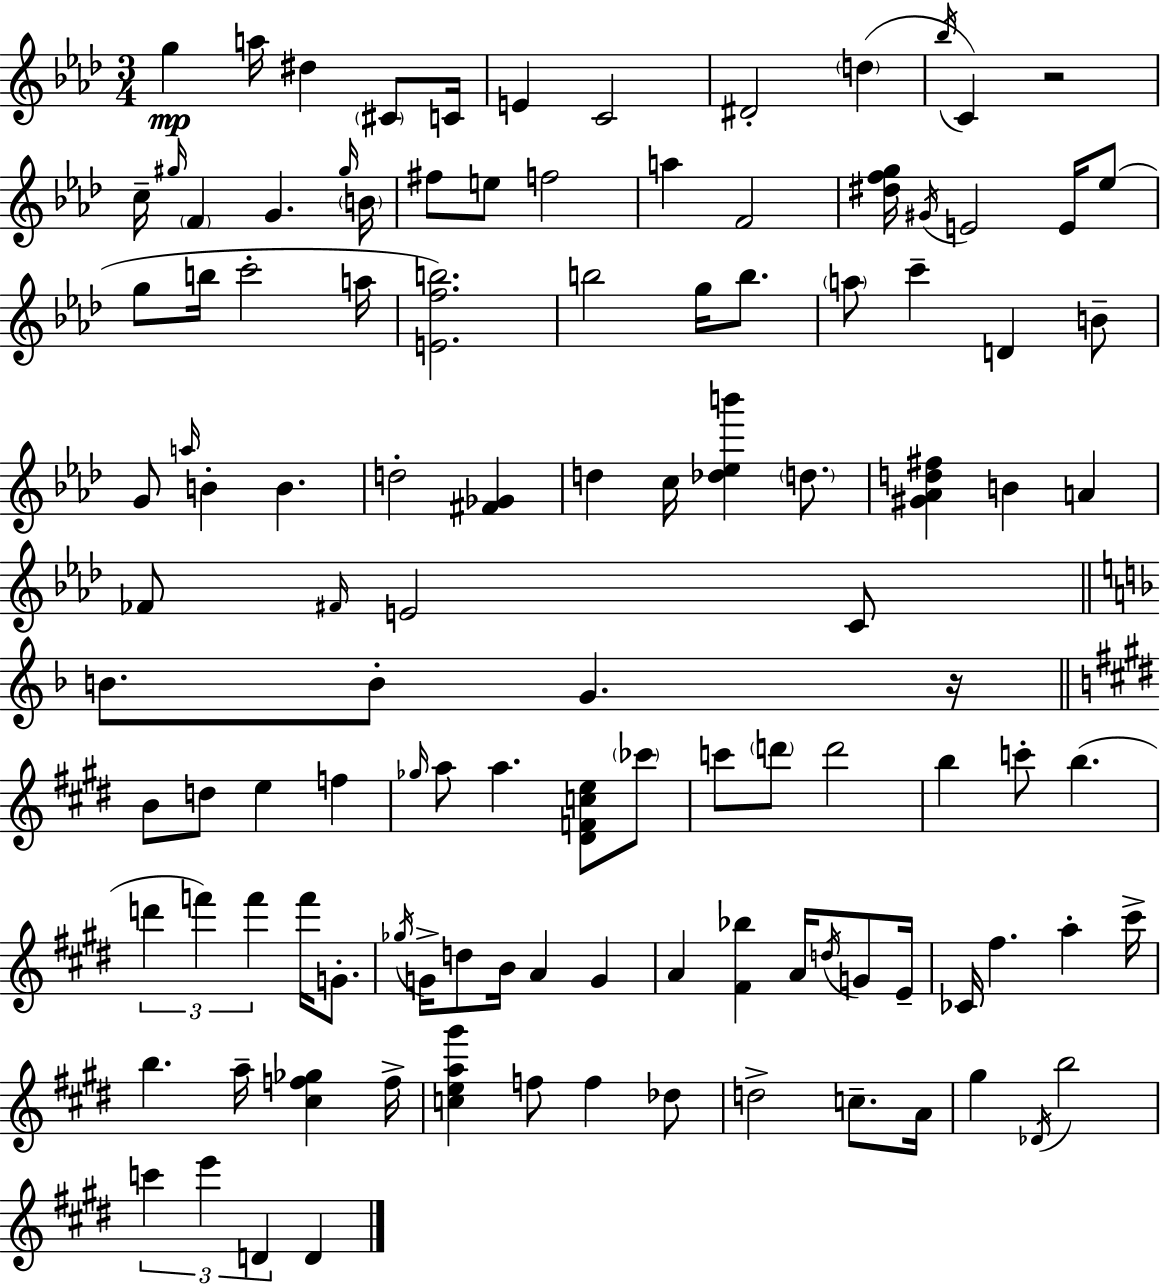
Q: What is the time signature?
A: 3/4